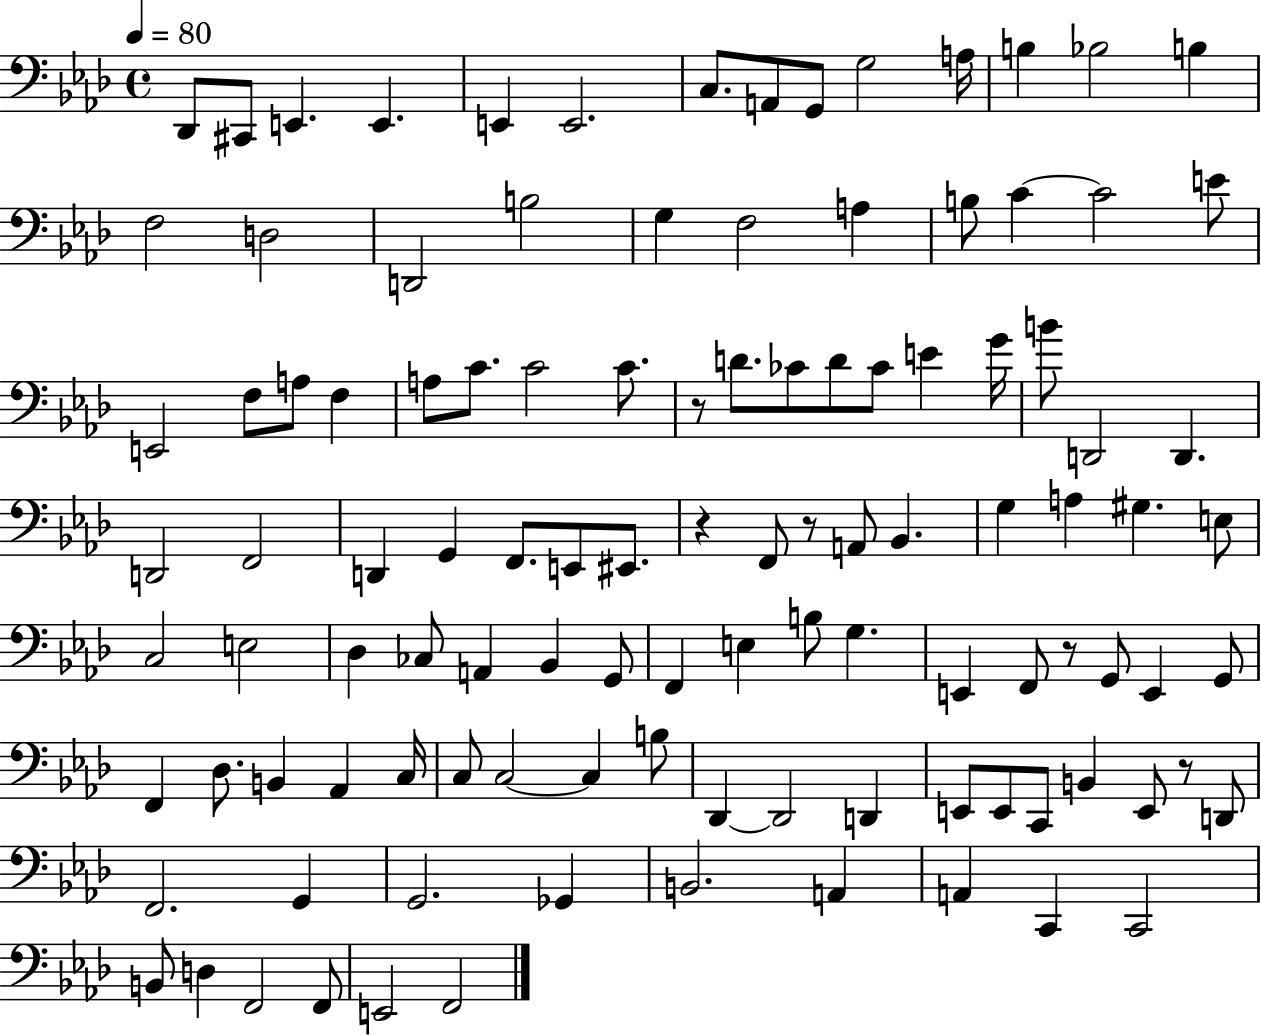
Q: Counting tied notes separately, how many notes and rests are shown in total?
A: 110